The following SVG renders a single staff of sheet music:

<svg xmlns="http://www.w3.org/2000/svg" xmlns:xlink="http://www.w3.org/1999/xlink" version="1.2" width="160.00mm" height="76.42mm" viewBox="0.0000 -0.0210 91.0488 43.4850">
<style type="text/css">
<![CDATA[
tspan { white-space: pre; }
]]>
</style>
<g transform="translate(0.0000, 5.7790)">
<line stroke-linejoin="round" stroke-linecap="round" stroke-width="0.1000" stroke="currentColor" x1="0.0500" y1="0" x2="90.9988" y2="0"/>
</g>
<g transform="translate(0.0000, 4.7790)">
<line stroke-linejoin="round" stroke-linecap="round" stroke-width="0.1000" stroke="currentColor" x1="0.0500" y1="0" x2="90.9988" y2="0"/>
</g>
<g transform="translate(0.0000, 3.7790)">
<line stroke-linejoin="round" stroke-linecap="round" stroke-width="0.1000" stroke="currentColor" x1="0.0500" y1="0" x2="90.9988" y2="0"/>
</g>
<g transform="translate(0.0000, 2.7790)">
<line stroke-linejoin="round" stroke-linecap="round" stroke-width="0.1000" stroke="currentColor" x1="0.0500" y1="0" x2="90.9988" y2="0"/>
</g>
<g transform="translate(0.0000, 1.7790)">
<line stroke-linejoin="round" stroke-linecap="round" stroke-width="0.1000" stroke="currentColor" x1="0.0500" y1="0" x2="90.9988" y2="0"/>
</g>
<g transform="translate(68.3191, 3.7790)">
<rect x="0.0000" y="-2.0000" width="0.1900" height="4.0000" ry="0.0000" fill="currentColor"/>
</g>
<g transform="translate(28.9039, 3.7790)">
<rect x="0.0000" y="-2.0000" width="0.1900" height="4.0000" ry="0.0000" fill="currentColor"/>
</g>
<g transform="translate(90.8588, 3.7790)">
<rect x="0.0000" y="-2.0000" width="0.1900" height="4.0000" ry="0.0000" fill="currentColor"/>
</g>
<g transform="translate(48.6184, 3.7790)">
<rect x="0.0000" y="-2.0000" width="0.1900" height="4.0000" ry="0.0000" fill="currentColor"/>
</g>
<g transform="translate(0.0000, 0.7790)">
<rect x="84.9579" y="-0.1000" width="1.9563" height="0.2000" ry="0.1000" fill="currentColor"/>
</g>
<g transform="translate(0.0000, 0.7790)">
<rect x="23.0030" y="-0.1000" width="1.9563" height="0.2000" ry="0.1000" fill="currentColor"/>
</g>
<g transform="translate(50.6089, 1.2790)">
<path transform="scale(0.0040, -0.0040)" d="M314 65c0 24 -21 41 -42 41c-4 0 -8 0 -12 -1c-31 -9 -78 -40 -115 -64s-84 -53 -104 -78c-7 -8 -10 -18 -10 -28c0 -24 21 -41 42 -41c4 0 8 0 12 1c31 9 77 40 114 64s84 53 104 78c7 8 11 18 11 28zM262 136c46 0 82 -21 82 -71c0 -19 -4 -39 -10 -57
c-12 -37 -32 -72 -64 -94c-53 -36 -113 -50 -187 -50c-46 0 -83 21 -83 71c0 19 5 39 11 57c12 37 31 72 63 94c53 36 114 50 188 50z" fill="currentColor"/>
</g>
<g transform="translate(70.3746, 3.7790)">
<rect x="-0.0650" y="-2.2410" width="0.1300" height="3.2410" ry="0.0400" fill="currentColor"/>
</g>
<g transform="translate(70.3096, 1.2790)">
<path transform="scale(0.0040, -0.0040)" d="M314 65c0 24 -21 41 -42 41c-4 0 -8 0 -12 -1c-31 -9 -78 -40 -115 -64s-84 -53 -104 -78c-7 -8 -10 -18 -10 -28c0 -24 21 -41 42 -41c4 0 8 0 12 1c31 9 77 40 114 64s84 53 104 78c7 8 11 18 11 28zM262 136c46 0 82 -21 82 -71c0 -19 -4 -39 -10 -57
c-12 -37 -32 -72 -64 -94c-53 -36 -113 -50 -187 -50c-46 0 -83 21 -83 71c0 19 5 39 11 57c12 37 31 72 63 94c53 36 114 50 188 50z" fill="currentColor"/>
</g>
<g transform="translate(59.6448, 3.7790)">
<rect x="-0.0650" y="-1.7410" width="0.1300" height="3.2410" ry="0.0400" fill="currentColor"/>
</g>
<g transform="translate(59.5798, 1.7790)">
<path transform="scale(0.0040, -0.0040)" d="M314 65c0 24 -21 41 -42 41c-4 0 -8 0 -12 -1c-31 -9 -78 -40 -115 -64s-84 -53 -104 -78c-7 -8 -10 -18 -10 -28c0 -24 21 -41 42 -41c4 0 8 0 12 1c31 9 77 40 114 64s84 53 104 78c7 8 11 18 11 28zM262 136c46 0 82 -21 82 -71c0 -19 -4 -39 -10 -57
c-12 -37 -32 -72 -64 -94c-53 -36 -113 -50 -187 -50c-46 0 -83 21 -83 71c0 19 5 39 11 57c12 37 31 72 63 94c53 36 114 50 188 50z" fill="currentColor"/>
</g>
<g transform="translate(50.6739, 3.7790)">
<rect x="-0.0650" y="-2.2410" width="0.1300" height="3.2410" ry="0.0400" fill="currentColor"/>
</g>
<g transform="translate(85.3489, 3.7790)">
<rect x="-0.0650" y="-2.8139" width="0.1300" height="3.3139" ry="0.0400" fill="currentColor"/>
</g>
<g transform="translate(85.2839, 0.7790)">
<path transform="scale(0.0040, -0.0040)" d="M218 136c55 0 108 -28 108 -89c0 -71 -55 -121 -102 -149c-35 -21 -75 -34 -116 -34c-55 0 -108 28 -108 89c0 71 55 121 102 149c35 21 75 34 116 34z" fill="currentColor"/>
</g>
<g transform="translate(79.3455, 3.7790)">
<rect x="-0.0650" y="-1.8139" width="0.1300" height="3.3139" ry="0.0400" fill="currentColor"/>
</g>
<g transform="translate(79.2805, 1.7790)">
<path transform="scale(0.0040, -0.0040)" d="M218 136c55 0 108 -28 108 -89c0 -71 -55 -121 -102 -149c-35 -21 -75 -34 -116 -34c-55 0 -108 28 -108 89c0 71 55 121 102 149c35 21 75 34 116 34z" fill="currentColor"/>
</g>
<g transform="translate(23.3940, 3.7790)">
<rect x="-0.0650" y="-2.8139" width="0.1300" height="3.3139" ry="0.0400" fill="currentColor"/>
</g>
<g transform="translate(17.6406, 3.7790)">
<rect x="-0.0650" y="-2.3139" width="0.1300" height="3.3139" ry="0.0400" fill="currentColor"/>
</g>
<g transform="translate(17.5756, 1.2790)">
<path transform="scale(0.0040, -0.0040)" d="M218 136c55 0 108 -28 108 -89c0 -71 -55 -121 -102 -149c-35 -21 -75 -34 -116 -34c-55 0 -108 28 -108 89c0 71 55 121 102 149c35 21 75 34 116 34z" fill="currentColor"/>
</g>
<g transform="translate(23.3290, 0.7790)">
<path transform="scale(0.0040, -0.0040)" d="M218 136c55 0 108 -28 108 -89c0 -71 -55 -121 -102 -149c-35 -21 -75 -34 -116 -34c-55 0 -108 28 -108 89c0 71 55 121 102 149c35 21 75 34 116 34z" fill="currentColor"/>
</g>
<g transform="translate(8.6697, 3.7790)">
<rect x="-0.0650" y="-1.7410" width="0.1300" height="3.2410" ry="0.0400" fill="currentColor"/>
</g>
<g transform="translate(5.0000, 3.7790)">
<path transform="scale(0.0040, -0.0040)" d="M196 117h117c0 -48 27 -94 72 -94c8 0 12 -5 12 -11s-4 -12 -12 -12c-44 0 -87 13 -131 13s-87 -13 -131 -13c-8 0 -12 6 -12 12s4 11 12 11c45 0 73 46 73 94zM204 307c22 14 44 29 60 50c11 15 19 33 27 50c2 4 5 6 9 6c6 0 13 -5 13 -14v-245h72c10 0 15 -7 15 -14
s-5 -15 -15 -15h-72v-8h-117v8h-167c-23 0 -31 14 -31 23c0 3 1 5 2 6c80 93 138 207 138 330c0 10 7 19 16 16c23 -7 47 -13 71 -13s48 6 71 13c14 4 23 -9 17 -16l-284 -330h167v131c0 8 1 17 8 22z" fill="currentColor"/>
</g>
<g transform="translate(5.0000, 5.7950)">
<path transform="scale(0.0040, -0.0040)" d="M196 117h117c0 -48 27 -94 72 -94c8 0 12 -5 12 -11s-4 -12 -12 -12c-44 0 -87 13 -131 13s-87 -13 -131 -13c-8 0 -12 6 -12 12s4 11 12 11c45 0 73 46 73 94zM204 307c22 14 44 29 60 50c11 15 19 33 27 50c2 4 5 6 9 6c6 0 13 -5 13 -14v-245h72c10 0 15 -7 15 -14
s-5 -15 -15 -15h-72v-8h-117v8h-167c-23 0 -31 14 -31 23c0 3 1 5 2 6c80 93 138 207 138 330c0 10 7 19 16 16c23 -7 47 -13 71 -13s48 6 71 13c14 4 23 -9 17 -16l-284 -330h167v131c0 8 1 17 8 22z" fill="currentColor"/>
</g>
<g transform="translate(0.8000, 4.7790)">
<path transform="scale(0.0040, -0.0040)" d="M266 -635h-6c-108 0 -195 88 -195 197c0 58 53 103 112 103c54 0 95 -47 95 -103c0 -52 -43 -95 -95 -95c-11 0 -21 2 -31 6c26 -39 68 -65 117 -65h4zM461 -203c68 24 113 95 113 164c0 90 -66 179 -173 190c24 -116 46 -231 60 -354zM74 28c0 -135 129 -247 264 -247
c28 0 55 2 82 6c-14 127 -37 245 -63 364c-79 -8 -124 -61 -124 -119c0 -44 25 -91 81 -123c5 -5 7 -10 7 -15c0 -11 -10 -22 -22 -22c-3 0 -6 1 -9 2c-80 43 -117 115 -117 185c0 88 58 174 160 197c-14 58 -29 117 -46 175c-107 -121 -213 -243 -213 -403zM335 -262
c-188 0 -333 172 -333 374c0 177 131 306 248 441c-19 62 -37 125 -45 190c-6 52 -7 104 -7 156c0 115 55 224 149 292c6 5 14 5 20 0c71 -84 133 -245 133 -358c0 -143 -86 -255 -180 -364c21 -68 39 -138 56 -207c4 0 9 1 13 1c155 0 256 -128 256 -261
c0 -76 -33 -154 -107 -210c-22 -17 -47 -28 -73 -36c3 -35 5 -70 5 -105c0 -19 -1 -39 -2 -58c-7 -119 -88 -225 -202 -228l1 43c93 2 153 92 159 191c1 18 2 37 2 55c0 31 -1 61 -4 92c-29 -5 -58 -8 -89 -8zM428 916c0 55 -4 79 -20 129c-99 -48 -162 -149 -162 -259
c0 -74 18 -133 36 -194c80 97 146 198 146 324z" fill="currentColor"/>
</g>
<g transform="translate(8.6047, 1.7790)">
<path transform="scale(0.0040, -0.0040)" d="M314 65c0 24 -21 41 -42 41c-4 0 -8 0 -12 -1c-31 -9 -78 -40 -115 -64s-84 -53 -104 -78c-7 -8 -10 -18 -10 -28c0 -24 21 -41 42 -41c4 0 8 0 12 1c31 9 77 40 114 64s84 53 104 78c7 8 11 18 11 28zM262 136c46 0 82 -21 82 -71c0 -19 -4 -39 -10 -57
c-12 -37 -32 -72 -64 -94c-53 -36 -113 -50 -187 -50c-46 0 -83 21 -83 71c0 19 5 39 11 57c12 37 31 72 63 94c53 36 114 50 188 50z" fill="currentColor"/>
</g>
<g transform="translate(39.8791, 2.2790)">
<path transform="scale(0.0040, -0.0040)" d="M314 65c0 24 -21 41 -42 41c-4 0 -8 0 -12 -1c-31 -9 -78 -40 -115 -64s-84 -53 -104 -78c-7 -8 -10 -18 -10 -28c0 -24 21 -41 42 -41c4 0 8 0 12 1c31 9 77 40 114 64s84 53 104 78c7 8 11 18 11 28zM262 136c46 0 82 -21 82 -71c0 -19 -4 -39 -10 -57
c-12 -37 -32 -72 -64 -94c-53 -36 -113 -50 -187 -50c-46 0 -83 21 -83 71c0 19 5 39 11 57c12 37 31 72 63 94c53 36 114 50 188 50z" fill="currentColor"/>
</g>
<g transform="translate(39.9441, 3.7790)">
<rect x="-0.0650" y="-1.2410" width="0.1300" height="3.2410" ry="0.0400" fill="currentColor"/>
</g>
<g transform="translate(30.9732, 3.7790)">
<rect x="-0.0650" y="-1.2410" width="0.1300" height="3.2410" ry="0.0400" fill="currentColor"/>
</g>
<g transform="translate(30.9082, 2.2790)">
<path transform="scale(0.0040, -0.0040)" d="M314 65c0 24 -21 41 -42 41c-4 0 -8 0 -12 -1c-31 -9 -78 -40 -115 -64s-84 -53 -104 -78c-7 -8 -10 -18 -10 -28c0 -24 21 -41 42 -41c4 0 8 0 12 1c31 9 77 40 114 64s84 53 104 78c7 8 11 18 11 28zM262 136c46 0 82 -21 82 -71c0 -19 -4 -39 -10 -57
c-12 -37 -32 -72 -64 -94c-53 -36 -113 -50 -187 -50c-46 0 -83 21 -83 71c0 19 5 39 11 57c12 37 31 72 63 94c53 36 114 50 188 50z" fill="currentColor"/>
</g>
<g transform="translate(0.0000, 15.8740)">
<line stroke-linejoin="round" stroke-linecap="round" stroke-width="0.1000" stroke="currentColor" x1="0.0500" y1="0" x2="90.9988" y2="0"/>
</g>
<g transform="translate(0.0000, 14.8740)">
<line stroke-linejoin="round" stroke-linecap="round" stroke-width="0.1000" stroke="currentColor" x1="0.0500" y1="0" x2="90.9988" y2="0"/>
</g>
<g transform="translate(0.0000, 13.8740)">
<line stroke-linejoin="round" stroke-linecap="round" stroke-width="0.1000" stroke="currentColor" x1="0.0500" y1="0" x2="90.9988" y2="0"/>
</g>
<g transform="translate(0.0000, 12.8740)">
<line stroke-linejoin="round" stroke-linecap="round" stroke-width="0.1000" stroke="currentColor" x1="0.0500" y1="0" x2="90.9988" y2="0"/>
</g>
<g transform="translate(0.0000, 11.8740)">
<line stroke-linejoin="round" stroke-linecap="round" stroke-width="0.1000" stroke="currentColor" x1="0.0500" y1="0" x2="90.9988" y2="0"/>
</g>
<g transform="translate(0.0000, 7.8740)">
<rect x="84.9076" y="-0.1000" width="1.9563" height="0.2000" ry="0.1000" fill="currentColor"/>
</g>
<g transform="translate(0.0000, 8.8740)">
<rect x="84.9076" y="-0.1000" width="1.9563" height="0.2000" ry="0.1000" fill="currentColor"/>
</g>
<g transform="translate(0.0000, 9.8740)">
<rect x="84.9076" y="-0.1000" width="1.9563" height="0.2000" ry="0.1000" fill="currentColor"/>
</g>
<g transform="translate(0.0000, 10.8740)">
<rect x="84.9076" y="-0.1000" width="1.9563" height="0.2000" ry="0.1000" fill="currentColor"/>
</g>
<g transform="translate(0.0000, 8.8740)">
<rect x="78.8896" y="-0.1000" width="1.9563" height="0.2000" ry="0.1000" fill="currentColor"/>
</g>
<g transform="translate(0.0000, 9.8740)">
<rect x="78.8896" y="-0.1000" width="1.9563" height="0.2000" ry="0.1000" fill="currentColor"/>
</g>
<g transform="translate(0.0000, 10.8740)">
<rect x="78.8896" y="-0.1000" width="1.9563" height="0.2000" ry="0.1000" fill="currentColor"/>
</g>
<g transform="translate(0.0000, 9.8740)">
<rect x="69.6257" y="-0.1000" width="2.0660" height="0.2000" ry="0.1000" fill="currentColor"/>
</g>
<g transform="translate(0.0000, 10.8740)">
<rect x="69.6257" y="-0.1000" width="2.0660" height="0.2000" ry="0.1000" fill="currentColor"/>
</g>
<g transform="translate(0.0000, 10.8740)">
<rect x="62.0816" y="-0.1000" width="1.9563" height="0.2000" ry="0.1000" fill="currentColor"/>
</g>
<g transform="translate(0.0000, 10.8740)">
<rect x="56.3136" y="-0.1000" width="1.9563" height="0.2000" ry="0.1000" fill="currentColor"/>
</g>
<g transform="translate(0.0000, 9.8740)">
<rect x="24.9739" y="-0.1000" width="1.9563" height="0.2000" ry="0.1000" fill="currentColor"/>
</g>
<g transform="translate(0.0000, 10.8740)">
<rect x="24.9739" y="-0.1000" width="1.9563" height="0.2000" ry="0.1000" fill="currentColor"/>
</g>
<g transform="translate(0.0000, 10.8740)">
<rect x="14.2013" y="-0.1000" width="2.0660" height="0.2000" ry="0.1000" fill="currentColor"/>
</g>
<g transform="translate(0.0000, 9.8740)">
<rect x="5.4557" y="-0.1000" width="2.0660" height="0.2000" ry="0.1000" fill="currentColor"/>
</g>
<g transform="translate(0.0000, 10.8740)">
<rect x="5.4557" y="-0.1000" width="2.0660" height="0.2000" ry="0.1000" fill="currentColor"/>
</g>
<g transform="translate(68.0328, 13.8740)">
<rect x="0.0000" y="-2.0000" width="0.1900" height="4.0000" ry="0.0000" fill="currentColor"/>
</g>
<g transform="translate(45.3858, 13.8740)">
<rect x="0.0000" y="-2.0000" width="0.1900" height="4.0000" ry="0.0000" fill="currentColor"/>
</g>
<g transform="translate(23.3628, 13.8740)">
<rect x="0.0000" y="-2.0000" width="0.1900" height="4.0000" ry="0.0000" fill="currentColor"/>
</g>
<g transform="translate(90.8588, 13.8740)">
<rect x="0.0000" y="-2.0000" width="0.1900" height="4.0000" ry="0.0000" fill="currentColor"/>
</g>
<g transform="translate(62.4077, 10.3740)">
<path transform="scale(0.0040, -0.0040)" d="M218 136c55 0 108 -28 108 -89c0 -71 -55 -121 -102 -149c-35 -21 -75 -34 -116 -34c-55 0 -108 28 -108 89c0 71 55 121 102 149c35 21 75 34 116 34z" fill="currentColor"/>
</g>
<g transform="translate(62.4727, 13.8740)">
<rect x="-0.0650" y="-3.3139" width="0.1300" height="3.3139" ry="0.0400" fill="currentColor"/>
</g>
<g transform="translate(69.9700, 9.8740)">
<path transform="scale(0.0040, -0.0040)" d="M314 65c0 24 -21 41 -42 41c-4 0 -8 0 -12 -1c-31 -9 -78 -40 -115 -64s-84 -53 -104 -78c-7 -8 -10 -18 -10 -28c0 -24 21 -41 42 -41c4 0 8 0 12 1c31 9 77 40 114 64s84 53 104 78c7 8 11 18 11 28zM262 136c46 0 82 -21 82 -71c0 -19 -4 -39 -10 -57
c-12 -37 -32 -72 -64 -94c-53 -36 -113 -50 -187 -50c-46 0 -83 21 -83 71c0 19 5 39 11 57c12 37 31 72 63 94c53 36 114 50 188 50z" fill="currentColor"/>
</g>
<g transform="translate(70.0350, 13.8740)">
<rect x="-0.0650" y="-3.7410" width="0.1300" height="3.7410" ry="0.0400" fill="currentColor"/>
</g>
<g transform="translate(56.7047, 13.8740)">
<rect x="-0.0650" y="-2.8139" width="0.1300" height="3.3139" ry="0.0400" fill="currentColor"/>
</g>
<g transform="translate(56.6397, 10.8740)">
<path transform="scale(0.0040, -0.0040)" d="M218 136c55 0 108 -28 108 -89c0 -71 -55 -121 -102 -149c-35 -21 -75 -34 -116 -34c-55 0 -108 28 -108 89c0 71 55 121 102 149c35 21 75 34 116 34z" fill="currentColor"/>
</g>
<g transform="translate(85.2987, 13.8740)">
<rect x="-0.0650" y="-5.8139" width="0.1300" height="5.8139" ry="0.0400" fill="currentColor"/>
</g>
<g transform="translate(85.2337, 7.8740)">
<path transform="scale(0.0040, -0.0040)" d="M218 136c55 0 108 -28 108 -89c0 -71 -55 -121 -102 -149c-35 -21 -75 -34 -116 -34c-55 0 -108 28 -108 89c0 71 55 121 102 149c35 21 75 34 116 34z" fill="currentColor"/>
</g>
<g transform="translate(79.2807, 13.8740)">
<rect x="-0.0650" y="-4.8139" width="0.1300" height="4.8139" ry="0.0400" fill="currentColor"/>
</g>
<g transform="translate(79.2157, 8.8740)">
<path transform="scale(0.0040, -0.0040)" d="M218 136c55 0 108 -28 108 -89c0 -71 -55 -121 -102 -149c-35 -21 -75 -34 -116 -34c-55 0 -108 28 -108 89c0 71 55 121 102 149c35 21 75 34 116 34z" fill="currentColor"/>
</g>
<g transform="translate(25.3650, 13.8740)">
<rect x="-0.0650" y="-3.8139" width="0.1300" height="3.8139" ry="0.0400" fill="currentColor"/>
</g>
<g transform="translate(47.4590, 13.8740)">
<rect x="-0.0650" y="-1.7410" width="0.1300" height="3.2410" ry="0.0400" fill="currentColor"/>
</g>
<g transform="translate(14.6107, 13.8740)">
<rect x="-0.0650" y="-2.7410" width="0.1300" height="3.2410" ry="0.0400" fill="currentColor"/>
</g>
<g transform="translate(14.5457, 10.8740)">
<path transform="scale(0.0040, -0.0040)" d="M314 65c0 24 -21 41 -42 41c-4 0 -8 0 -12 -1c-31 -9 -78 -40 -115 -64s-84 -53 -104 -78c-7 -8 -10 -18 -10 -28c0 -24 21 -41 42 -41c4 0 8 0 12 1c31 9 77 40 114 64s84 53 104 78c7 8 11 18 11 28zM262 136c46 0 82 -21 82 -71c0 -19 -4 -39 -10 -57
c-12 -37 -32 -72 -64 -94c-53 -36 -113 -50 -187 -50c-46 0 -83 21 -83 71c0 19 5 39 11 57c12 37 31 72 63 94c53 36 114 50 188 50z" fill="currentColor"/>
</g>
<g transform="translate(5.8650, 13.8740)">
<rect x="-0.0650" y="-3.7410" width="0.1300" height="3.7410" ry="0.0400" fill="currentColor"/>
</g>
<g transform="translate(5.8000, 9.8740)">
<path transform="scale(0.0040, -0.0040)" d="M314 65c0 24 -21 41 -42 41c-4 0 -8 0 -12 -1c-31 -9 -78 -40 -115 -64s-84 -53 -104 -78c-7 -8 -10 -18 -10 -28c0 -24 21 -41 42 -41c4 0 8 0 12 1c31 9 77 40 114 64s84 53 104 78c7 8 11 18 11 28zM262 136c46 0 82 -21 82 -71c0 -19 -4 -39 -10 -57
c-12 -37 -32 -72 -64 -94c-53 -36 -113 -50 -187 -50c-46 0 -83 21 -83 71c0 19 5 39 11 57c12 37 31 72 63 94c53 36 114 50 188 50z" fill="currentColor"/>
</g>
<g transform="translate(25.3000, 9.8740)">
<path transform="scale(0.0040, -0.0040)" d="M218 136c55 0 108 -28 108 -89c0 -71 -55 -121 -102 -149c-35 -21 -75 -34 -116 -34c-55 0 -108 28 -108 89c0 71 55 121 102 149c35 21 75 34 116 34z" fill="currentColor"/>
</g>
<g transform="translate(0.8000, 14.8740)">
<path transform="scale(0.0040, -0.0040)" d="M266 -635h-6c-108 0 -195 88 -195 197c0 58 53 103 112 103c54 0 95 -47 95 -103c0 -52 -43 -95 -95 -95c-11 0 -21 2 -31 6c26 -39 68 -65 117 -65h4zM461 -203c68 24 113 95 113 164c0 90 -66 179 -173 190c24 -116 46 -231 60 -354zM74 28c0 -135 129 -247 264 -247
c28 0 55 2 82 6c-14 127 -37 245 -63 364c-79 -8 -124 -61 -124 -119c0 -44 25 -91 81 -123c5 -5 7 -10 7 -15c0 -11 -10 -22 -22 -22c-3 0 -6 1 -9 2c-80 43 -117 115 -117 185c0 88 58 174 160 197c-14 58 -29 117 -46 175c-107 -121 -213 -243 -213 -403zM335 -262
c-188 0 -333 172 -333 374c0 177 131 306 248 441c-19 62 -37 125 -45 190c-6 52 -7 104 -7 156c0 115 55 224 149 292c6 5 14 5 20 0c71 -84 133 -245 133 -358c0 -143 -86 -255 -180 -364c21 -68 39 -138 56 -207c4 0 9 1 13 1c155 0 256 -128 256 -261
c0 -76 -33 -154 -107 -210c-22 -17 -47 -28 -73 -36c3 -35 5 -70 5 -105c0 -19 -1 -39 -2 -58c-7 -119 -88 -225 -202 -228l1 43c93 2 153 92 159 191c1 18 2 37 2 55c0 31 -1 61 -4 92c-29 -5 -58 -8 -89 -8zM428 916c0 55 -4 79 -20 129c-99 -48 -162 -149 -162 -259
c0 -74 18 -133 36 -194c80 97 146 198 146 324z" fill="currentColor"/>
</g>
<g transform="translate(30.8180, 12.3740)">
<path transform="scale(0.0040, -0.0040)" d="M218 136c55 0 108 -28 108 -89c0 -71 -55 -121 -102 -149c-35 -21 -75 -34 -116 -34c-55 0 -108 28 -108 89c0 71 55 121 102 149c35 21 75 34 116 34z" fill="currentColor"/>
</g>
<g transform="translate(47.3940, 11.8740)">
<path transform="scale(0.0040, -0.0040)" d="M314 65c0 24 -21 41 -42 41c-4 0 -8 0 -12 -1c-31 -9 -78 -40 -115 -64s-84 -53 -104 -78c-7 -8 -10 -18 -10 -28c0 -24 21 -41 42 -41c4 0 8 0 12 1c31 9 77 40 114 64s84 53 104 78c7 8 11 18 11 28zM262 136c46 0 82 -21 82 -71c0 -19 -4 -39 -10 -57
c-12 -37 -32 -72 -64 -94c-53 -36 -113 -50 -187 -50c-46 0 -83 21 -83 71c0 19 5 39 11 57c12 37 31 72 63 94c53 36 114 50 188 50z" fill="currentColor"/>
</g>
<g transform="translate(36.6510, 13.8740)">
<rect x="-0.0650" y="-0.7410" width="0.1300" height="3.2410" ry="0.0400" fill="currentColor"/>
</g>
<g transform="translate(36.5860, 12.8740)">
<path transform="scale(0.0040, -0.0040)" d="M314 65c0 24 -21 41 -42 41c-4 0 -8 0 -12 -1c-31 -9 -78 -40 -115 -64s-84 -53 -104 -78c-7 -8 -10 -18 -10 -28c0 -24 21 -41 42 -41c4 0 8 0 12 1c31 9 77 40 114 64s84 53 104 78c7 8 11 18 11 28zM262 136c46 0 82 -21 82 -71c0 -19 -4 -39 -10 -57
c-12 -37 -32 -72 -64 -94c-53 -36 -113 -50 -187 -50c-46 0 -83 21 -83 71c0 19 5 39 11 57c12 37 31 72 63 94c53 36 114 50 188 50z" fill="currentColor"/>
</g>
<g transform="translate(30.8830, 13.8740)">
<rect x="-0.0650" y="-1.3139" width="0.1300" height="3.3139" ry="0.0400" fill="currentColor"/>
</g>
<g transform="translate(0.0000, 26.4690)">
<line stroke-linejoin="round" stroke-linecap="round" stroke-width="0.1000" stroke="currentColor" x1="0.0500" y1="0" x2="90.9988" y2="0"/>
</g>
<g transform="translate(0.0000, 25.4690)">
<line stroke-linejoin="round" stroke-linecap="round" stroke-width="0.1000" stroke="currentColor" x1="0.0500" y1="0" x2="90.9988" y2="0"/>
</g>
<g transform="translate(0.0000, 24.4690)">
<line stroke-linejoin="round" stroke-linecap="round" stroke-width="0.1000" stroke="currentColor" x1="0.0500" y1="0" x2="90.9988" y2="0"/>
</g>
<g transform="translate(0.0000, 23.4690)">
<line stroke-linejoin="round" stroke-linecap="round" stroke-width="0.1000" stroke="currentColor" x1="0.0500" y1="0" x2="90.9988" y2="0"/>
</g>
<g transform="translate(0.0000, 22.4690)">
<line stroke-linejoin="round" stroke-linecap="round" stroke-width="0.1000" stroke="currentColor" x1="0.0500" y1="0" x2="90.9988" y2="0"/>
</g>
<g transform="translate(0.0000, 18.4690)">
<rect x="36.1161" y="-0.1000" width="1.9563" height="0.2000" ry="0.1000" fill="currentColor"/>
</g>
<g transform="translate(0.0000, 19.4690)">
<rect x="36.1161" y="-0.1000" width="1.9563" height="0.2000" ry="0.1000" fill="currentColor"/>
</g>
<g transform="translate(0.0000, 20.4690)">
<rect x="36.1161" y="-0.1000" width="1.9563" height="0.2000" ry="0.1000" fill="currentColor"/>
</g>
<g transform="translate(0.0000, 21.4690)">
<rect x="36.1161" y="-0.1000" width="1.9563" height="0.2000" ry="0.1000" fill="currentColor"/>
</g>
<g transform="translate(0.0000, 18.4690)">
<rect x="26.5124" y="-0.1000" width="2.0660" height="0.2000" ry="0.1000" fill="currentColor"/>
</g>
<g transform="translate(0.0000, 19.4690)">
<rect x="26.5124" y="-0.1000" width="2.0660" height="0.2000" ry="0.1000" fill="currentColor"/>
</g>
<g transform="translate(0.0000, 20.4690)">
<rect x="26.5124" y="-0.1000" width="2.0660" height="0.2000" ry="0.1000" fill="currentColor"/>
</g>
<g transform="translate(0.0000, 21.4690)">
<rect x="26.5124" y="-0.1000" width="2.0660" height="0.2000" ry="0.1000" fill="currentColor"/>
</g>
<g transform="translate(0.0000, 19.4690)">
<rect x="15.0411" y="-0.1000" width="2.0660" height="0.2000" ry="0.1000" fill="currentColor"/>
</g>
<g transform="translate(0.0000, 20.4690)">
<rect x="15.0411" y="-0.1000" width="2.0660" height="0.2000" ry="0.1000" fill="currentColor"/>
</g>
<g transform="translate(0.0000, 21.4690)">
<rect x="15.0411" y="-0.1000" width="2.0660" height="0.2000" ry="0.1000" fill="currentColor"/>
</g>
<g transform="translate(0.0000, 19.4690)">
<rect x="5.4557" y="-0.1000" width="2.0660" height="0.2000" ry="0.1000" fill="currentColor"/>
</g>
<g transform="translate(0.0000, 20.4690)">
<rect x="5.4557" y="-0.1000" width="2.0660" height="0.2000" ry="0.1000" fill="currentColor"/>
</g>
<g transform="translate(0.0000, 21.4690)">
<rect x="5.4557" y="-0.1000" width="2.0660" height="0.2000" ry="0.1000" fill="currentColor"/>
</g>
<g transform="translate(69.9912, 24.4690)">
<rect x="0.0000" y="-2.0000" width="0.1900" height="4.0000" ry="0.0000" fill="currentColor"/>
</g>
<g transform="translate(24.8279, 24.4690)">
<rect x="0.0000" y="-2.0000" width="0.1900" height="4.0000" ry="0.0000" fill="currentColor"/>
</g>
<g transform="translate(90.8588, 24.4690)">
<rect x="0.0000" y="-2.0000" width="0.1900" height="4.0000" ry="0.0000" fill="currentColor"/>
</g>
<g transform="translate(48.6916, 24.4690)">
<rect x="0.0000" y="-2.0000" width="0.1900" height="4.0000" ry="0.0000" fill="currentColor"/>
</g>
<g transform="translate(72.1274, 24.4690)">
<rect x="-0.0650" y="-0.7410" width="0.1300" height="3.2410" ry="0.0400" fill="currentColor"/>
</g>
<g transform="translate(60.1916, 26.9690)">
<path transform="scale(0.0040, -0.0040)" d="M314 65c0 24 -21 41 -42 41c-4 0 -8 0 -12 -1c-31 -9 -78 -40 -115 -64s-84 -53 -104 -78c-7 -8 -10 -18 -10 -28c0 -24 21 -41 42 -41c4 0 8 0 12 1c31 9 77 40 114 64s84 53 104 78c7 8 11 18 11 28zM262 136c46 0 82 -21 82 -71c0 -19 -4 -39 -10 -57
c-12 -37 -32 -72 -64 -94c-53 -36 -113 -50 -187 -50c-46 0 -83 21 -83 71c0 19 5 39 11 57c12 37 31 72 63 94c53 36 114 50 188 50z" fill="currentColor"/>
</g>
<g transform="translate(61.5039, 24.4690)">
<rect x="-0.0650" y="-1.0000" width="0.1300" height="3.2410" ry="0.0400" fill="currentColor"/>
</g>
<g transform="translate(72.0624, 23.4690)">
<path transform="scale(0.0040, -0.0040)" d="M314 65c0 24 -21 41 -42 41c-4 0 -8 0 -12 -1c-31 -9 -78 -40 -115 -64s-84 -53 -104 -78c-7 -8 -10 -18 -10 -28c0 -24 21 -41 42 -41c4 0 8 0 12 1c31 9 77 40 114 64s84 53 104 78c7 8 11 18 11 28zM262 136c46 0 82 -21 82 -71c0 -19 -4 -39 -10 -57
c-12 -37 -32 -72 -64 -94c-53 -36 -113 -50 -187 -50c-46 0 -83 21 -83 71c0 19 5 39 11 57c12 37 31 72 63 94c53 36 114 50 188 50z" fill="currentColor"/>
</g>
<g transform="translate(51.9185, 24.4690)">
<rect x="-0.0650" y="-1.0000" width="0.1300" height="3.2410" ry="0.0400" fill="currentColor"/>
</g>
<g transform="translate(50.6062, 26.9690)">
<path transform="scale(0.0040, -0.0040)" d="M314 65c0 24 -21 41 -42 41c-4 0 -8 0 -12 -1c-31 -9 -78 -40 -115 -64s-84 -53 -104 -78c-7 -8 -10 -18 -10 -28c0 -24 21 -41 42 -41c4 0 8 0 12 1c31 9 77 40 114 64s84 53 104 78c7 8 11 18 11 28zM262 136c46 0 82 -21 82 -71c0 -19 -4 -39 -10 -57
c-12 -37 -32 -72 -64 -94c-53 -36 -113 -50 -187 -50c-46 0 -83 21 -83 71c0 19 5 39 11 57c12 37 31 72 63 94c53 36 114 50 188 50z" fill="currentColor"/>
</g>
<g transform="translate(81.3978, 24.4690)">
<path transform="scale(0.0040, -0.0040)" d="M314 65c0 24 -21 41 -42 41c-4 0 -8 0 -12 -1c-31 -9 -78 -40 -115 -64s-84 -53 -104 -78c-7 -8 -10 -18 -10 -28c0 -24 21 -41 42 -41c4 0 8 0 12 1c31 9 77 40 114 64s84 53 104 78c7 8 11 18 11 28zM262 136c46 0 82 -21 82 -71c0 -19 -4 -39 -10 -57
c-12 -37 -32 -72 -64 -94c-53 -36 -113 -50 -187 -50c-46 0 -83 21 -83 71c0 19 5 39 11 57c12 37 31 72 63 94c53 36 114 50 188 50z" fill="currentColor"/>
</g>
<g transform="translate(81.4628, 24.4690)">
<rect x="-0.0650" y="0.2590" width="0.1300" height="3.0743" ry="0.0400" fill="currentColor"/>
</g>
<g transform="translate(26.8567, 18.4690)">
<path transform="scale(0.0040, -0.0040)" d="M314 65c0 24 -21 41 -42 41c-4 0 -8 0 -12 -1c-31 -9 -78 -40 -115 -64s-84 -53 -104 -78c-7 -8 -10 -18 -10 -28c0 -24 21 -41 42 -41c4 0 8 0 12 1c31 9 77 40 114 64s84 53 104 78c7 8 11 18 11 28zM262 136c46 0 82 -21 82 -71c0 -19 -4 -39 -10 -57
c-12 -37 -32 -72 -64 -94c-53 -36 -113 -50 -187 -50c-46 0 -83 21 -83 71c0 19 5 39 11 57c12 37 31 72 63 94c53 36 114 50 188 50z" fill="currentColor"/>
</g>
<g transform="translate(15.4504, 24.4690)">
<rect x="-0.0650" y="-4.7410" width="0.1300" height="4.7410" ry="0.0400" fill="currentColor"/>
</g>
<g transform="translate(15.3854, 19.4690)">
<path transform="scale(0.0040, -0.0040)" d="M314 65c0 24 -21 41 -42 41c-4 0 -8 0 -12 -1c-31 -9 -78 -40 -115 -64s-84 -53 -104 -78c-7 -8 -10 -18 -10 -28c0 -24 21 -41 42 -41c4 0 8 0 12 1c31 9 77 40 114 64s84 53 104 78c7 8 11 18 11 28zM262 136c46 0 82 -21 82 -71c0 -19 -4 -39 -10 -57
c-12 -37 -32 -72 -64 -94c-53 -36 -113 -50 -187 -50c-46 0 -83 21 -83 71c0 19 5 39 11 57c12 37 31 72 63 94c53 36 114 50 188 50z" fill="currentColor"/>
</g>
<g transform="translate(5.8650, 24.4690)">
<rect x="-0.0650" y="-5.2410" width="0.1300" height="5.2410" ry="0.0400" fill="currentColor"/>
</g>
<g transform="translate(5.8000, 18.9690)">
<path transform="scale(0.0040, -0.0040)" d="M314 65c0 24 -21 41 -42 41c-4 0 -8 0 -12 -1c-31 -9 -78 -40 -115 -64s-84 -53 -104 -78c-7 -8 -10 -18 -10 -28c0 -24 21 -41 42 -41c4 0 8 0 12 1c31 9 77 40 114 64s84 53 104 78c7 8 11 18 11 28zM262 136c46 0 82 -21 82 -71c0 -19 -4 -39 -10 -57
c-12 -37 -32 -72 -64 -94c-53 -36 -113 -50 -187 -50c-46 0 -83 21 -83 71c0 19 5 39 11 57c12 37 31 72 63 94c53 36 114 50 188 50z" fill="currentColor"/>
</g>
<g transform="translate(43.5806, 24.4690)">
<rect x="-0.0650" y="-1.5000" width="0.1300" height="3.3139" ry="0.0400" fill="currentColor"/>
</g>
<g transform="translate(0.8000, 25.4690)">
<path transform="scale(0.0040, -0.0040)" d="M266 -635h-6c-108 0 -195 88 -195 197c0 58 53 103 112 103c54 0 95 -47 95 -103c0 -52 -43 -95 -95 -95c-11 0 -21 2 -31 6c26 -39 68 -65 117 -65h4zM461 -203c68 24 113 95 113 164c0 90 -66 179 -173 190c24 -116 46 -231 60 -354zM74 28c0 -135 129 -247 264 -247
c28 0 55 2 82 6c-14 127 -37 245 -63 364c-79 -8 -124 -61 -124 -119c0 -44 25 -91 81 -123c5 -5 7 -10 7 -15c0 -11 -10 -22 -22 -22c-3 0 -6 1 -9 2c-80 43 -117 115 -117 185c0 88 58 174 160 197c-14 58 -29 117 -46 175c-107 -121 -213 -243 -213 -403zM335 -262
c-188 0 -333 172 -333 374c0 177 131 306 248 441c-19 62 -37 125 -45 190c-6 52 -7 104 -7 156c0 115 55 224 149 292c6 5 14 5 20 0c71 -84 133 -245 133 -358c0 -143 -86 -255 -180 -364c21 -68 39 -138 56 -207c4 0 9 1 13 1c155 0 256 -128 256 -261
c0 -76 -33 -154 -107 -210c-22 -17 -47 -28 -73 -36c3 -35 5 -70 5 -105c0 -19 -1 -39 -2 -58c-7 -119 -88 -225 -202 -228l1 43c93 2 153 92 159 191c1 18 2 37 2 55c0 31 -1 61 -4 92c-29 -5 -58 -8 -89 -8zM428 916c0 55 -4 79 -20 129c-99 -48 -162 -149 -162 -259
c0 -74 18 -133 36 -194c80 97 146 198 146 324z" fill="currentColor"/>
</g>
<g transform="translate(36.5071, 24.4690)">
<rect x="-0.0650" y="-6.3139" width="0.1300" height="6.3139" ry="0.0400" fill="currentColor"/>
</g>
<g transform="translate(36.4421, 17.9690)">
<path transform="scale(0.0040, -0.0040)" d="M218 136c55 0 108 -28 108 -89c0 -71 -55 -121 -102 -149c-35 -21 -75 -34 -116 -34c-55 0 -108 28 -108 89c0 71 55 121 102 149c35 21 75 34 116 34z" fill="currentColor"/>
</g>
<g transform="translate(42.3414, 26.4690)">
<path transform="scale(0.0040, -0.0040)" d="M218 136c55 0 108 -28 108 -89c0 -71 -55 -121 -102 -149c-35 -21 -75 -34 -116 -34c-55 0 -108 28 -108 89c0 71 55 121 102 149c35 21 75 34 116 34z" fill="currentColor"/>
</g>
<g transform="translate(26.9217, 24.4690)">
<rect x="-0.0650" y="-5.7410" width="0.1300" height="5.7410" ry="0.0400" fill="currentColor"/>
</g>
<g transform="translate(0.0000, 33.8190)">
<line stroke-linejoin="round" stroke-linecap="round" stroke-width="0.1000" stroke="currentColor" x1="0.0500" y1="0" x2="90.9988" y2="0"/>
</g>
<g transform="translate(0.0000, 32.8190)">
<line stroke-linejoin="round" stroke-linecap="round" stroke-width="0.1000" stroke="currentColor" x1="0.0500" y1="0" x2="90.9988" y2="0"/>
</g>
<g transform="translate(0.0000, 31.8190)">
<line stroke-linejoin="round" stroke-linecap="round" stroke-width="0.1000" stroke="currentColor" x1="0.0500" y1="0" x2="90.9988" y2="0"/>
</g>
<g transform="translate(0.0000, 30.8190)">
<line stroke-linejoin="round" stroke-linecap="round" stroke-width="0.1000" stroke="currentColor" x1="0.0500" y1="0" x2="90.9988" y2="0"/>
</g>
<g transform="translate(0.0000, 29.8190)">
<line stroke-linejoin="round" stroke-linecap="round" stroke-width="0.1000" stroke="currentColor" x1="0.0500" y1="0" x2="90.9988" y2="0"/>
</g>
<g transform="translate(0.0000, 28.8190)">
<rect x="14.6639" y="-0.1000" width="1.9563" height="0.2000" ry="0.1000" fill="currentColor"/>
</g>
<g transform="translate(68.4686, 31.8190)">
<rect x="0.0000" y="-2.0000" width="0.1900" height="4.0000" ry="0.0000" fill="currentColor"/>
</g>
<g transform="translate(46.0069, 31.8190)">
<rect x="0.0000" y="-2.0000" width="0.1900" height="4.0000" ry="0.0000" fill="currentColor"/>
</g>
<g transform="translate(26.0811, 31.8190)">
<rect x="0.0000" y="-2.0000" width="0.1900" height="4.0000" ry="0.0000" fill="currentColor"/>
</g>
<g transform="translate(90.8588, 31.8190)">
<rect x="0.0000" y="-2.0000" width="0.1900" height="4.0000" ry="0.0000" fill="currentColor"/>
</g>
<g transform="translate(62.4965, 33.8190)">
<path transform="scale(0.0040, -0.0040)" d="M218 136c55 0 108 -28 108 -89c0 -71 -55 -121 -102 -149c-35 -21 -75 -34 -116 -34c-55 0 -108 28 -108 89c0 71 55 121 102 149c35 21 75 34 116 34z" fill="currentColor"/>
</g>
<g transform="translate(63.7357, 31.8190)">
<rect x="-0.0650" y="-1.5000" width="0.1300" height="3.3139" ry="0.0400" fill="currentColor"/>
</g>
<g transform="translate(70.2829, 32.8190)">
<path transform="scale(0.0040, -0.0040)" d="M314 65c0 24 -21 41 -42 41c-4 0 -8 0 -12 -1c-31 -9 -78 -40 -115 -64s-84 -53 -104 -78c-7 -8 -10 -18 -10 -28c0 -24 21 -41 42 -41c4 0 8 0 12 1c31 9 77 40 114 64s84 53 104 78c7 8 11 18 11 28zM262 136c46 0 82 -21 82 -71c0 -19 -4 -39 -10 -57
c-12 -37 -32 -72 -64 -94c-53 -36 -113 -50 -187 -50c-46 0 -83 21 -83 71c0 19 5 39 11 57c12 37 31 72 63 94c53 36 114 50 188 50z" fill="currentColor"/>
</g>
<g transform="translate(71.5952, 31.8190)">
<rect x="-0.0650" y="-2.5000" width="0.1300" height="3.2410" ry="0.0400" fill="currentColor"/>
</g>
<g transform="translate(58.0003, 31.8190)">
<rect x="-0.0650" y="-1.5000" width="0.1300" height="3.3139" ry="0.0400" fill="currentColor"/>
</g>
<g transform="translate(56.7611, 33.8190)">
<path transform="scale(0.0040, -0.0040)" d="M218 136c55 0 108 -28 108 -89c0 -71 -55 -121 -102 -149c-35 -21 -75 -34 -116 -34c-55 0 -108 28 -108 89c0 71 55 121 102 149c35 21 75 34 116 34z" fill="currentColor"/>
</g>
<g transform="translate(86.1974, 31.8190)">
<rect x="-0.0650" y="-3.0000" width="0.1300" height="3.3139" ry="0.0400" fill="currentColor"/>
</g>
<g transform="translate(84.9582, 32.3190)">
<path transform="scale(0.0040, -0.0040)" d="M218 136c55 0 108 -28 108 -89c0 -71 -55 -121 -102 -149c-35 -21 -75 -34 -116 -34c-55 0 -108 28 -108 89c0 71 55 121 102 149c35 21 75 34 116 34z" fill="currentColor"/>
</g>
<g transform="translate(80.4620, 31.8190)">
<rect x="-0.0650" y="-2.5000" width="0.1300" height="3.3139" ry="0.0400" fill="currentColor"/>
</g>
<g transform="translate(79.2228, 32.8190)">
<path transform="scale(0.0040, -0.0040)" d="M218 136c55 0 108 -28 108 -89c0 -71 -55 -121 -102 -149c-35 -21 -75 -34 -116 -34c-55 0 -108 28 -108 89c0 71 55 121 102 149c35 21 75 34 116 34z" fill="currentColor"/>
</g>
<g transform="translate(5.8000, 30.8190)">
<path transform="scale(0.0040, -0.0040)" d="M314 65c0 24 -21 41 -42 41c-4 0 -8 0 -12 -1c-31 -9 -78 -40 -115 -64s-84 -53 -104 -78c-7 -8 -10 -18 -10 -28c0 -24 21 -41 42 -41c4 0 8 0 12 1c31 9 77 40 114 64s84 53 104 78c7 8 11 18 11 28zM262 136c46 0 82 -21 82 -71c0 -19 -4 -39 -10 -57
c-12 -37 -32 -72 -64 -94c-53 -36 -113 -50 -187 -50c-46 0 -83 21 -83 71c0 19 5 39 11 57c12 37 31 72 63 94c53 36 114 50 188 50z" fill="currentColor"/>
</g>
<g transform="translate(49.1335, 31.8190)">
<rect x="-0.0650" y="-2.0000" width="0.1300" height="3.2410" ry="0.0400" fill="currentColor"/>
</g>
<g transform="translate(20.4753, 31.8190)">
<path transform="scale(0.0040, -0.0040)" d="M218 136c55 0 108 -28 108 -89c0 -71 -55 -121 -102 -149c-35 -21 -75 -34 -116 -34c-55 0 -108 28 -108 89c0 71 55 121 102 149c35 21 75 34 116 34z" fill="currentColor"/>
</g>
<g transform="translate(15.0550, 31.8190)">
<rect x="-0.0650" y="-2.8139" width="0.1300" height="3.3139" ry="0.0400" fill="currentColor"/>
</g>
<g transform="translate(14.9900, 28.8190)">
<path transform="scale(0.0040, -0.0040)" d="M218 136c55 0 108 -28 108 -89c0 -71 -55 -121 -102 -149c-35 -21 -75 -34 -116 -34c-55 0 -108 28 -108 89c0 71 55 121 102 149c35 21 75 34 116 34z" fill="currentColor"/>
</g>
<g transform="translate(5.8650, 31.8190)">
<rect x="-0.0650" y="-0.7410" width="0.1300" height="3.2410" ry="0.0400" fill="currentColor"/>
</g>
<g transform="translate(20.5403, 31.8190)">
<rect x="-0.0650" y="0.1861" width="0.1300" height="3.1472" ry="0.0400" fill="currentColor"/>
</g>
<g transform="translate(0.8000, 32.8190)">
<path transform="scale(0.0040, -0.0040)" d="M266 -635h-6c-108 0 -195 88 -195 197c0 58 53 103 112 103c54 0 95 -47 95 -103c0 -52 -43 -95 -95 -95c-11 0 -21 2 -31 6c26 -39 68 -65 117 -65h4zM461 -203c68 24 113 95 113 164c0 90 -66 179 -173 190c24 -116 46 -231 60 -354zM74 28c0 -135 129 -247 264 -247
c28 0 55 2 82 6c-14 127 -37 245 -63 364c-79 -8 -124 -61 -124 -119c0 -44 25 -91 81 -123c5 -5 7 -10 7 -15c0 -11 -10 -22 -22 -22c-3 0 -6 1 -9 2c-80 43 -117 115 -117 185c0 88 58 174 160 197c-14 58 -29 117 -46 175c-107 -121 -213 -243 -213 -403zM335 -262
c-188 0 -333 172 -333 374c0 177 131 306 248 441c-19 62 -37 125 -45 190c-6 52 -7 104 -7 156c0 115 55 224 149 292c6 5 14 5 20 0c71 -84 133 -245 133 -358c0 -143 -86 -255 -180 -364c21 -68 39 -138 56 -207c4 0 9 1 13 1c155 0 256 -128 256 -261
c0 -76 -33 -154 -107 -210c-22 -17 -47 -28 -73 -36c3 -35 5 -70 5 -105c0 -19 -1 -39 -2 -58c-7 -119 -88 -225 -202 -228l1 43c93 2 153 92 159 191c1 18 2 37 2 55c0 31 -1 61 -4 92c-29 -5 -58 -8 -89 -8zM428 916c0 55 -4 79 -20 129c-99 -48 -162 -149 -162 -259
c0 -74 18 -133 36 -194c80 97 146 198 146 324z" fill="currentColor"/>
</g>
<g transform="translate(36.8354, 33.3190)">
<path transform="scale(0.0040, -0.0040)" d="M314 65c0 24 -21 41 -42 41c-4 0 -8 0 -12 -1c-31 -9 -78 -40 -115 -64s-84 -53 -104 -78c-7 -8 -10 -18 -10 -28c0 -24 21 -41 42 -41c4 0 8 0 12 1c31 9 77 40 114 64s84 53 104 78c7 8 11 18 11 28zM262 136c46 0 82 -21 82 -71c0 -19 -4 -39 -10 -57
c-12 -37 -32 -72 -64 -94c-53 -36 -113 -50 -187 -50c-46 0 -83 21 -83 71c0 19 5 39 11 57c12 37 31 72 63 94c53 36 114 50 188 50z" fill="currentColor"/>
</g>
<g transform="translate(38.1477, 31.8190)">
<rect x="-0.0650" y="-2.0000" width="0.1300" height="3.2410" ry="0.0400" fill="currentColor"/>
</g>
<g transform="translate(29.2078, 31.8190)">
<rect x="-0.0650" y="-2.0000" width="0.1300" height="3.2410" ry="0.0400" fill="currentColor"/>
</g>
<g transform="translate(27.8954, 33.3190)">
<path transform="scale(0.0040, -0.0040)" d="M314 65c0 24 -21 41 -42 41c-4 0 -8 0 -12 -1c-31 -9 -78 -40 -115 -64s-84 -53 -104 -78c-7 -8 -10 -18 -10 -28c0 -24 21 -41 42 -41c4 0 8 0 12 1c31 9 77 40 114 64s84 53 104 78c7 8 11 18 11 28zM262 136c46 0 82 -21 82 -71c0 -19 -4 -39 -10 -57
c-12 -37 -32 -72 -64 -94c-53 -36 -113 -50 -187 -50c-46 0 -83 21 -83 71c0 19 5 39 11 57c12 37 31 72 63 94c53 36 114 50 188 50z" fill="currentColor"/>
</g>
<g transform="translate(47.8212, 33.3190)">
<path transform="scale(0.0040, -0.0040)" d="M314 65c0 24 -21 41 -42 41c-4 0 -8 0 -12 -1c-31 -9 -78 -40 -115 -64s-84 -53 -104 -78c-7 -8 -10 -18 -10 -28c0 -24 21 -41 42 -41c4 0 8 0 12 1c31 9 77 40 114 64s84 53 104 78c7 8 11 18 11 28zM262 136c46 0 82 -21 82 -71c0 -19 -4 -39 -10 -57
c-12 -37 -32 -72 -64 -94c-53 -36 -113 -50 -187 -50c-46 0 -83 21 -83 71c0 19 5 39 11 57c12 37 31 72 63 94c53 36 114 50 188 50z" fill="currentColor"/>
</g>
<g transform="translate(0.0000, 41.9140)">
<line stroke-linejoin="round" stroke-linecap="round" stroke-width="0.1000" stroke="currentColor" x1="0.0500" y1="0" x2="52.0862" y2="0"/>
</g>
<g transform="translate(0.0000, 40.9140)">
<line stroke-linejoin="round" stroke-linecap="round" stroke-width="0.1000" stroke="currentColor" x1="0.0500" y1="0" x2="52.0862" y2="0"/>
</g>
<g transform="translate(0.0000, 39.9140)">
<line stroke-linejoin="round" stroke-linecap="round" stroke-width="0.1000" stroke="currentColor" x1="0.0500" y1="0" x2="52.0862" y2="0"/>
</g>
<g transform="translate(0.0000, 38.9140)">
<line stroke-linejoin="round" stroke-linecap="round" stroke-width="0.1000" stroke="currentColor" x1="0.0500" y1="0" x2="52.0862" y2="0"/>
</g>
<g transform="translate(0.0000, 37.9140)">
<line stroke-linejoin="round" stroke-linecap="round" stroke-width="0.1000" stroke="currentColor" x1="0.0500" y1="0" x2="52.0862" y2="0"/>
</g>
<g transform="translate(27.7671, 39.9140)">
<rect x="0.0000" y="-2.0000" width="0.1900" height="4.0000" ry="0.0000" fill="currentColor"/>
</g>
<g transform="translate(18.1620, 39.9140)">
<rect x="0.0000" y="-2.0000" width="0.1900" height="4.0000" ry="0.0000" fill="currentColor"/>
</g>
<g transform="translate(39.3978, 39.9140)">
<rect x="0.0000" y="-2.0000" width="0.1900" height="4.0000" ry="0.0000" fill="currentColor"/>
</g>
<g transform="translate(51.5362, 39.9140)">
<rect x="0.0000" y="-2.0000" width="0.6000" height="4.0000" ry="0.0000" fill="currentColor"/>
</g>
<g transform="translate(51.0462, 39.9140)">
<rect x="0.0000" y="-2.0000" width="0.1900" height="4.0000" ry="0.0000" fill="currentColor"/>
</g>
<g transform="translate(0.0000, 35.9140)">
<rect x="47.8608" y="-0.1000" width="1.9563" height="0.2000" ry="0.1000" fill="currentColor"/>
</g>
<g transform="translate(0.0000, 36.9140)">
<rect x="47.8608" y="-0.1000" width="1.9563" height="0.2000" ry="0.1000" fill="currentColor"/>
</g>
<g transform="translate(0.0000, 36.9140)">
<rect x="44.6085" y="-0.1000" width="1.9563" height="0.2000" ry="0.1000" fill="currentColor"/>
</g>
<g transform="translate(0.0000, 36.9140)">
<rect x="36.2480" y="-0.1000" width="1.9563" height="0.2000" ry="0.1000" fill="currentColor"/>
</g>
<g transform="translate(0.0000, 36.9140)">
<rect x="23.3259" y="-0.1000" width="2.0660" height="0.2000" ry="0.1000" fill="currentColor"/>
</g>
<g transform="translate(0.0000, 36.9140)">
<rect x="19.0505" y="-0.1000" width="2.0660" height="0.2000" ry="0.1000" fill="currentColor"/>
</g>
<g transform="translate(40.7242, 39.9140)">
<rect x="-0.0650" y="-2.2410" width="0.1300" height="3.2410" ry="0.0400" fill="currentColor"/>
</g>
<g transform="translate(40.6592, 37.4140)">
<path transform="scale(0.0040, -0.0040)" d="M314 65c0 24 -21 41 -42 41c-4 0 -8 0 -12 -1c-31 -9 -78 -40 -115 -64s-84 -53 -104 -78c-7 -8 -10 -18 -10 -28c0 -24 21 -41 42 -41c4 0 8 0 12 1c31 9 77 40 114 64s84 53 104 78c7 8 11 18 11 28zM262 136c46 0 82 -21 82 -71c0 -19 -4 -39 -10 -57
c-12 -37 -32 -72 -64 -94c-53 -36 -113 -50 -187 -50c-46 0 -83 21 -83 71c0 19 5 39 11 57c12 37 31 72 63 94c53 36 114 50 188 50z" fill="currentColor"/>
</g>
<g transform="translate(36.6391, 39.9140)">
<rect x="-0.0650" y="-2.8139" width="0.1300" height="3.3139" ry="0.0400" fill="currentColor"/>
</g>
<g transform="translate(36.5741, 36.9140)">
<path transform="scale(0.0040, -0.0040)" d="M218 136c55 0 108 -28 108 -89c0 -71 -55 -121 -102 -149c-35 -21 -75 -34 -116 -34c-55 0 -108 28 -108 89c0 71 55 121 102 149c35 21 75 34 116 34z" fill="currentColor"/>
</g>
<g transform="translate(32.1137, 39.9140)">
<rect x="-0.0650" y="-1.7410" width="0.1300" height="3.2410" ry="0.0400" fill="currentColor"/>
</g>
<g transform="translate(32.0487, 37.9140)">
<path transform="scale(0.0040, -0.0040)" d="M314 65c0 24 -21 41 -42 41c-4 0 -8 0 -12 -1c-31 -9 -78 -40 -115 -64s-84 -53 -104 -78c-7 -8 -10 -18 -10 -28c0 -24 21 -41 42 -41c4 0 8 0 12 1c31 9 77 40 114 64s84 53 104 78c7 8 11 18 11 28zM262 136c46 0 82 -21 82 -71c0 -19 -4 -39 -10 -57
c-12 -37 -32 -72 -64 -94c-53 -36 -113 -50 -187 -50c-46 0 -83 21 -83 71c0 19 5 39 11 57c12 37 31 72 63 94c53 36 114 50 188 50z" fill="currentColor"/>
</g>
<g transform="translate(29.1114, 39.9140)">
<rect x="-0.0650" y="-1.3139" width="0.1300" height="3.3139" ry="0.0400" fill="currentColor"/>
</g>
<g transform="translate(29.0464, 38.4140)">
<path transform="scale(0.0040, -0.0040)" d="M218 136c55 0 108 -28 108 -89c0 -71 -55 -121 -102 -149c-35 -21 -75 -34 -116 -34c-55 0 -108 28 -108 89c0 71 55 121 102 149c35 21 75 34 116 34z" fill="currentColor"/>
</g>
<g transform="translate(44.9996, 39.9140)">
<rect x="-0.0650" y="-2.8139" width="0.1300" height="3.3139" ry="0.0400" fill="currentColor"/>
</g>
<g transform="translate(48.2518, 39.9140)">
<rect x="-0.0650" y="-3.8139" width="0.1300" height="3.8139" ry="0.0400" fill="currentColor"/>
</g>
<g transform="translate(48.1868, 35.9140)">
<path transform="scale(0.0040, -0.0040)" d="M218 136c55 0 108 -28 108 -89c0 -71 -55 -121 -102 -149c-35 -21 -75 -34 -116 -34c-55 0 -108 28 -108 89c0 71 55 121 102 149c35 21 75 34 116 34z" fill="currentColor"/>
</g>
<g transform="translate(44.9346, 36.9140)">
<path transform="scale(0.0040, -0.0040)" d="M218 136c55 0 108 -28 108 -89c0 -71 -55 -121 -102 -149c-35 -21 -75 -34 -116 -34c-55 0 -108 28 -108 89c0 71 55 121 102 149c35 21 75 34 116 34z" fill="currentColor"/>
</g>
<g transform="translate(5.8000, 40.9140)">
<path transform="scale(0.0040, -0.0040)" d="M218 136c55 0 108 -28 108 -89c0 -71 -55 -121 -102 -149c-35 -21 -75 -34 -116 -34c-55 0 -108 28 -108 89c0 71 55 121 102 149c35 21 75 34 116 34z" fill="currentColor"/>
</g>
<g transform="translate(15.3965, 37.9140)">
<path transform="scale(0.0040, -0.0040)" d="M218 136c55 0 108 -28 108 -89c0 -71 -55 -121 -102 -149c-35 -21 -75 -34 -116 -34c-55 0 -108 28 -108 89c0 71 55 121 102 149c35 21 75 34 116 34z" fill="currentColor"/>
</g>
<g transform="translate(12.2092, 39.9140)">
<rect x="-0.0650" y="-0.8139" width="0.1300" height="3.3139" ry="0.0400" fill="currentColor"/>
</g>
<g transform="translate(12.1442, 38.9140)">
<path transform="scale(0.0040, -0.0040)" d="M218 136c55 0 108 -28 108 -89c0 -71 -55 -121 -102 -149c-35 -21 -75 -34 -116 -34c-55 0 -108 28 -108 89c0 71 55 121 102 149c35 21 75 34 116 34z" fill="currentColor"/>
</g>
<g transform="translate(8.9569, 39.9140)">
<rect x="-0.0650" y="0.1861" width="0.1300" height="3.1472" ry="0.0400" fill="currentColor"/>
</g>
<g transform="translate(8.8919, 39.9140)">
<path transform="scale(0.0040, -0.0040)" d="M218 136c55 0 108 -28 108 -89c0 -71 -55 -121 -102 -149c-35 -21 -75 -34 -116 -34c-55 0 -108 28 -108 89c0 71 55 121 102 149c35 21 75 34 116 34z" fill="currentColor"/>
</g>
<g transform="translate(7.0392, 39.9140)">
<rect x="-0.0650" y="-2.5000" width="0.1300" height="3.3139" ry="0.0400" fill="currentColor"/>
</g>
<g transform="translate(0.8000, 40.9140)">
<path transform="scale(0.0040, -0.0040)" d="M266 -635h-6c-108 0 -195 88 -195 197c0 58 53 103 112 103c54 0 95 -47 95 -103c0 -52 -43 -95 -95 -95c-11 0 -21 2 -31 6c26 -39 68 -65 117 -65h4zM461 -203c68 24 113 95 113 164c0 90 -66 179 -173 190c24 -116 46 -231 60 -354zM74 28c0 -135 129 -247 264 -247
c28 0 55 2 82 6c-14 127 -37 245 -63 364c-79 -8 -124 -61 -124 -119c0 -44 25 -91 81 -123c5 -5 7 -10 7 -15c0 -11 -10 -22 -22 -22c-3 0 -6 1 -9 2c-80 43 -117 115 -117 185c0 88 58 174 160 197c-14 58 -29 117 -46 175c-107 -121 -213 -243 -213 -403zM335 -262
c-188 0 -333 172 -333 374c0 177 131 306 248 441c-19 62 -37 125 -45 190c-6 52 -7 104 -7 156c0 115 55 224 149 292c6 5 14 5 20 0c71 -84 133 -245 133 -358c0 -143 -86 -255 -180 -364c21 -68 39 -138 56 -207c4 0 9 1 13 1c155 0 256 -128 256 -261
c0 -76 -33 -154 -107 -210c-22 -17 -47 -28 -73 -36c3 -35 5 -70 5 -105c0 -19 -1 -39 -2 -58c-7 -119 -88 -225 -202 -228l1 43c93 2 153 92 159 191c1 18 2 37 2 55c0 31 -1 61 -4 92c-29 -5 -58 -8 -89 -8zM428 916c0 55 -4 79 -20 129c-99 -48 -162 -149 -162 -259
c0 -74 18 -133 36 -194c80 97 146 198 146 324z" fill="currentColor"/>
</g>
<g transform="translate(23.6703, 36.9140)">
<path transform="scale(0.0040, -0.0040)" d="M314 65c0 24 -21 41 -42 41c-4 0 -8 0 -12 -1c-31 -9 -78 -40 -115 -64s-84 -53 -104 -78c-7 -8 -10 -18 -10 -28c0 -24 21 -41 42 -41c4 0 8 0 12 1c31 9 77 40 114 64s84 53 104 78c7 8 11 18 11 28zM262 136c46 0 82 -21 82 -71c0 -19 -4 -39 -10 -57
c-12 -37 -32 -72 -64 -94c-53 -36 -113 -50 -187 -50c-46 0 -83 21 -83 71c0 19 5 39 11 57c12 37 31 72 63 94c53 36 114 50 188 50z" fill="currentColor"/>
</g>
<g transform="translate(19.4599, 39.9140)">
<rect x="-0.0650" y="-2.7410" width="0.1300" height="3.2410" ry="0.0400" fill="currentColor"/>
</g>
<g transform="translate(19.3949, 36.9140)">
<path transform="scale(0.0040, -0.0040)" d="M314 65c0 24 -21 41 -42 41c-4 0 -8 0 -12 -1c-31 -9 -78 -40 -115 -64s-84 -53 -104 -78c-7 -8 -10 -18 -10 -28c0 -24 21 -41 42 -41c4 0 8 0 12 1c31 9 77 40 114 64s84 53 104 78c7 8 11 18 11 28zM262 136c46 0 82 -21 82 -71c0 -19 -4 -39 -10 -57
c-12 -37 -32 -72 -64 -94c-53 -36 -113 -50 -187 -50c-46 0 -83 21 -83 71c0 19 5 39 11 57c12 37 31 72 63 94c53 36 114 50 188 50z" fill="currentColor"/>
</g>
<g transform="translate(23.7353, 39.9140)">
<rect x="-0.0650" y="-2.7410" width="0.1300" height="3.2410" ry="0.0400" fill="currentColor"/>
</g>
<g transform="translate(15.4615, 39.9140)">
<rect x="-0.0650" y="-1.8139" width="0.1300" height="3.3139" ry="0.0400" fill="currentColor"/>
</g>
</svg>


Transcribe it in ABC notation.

X:1
T:
M:4/4
L:1/8
K:C
f4 g2 a2 | e4 e4 | g4 f4 | g4 f2 a2 |
c'4 a4 | c'2 e2 d4 | f4 a2 b2 | c'4 e'2 g'2 |
f'4 e'4 | g'4 a'2 E2 | D4 D4 | d4 B4 |
d4 a2 B2 | F4 F4 | F4 E2 E2 | G4 G2 A2 |
G2 B2 d2 f2 | a4 a4 | e2 f4 a2 | g4 a2 c'2 |]